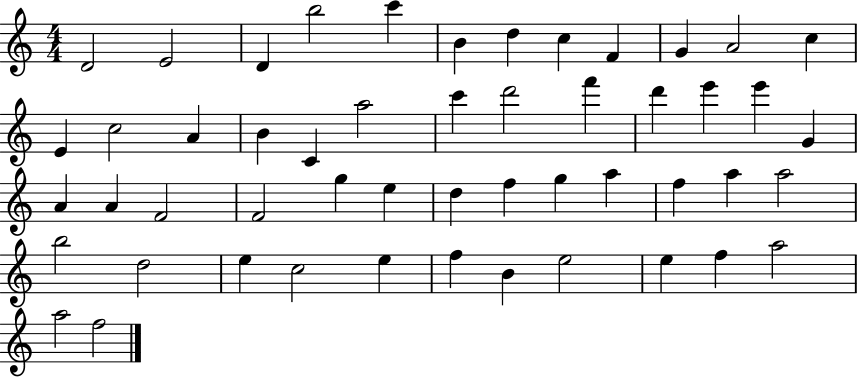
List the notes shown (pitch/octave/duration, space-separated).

D4/h E4/h D4/q B5/h C6/q B4/q D5/q C5/q F4/q G4/q A4/h C5/q E4/q C5/h A4/q B4/q C4/q A5/h C6/q D6/h F6/q D6/q E6/q E6/q G4/q A4/q A4/q F4/h F4/h G5/q E5/q D5/q F5/q G5/q A5/q F5/q A5/q A5/h B5/h D5/h E5/q C5/h E5/q F5/q B4/q E5/h E5/q F5/q A5/h A5/h F5/h